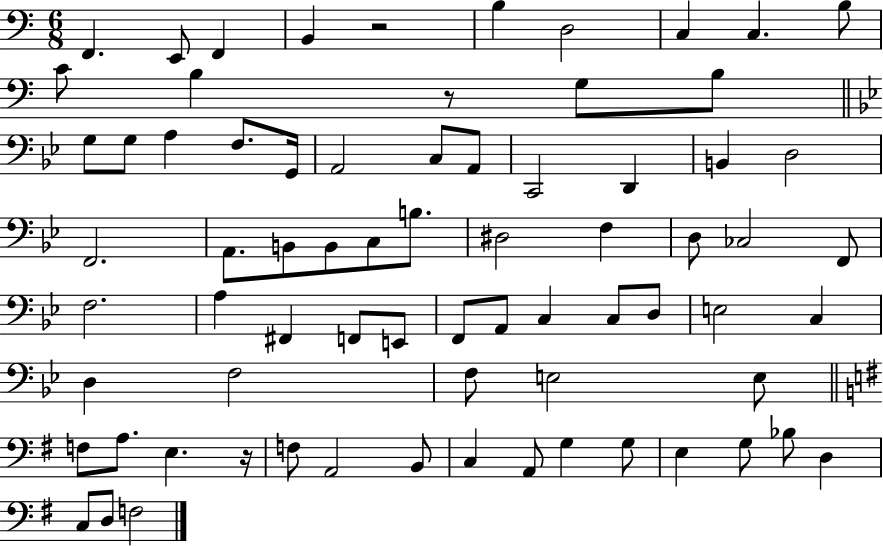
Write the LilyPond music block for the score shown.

{
  \clef bass
  \numericTimeSignature
  \time 6/8
  \key c \major
  f,4. e,8 f,4 | b,4 r2 | b4 d2 | c4 c4. b8 | \break c'8 b4 r8 g8 b8 | \bar "||" \break \key bes \major g8 g8 a4 f8. g,16 | a,2 c8 a,8 | c,2 d,4 | b,4 d2 | \break f,2. | a,8. b,8 b,8 c8 b8. | dis2 f4 | d8 ces2 f,8 | \break f2. | a4 fis,4 f,8 e,8 | f,8 a,8 c4 c8 d8 | e2 c4 | \break d4 f2 | f8 e2 e8 | \bar "||" \break \key g \major f8 a8. e4. r16 | f8 a,2 b,8 | c4 a,8 g4 g8 | e4 g8 bes8 d4 | \break c8 d8 f2 | \bar "|."
}